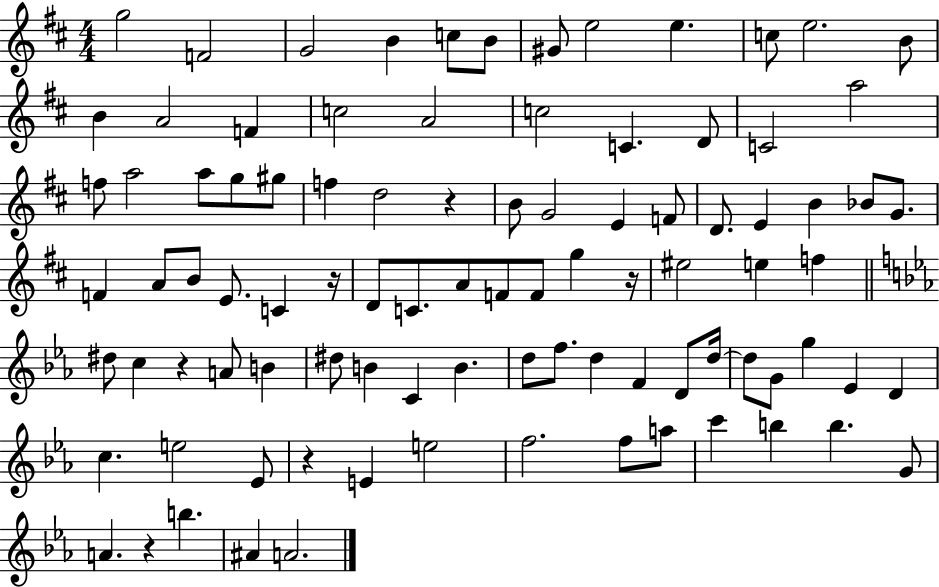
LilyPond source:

{
  \clef treble
  \numericTimeSignature
  \time 4/4
  \key d \major
  g''2 f'2 | g'2 b'4 c''8 b'8 | gis'8 e''2 e''4. | c''8 e''2. b'8 | \break b'4 a'2 f'4 | c''2 a'2 | c''2 c'4. d'8 | c'2 a''2 | \break f''8 a''2 a''8 g''8 gis''8 | f''4 d''2 r4 | b'8 g'2 e'4 f'8 | d'8. e'4 b'4 bes'8 g'8. | \break f'4 a'8 b'8 e'8. c'4 r16 | d'8 c'8. a'8 f'8 f'8 g''4 r16 | eis''2 e''4 f''4 | \bar "||" \break \key c \minor dis''8 c''4 r4 a'8 b'4 | dis''8 b'4 c'4 b'4. | d''8 f''8. d''4 f'4 d'8 d''16~ | d''8 g'8 g''4 ees'4 d'4 | \break c''4. e''2 ees'8 | r4 e'4 e''2 | f''2. f''8 a''8 | c'''4 b''4 b''4. g'8 | \break a'4. r4 b''4. | ais'4 a'2. | \bar "|."
}